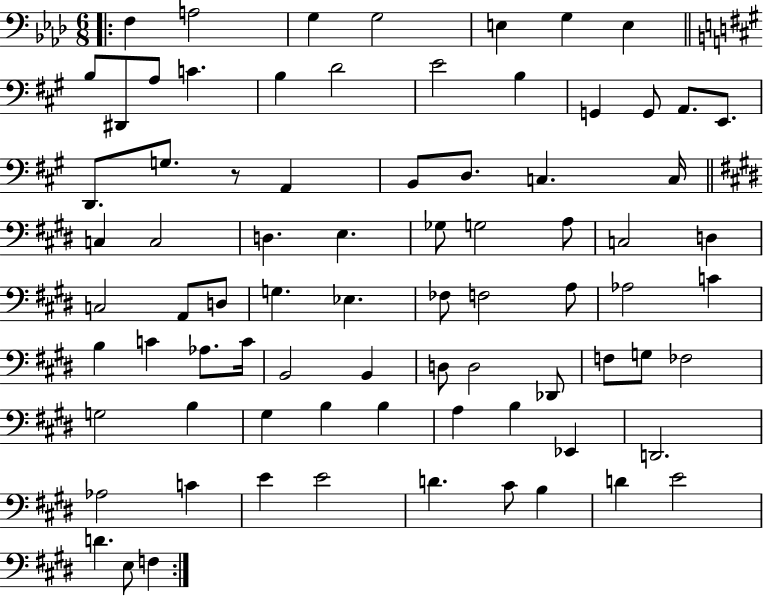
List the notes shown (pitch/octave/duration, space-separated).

F3/q A3/h G3/q G3/h E3/q G3/q E3/q B3/e D#2/e A3/e C4/q. B3/q D4/h E4/h B3/q G2/q G2/e A2/e. E2/e. D2/e. G3/e. R/e A2/q B2/e D3/e. C3/q. C3/s C3/q C3/h D3/q. E3/q. Gb3/e G3/h A3/e C3/h D3/q C3/h A2/e D3/e G3/q. Eb3/q. Fb3/e F3/h A3/e Ab3/h C4/q B3/q C4/q Ab3/e. C4/s B2/h B2/q D3/e D3/h Db2/e F3/e G3/e Fb3/h G3/h B3/q G#3/q B3/q B3/q A3/q B3/q Eb2/q D2/h. Ab3/h C4/q E4/q E4/h D4/q. C#4/e B3/q D4/q E4/h D4/q. E3/e F3/q